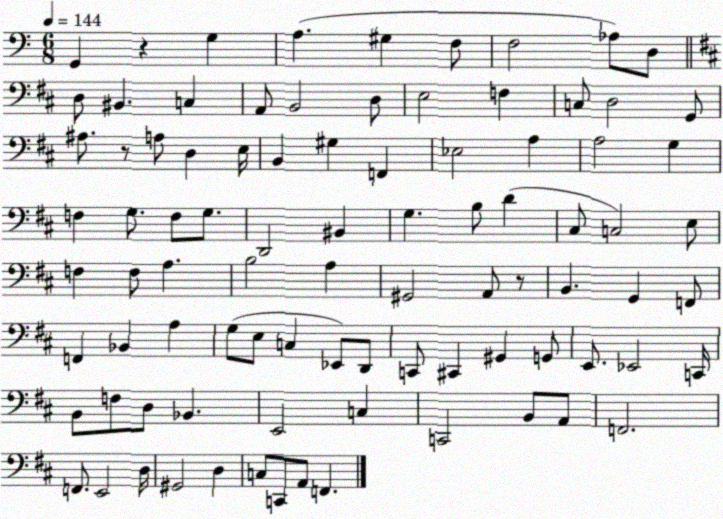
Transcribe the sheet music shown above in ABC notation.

X:1
T:
M:6/8
L:1/8
Q:1/4=144
K:C clef=bass
G,,2 z2 G,2 | (A,3 ^G,2 F, | F,4 _A,) D, ||
K:Bm clef=bass
D, ^B,,3 =C,2 | A,, B,,4 D, | E,4 =F,2 | =C, D,4 G,, |
^A,3/2 z =A, D,2 E,/2 | B,,2 ^G,2 =F,,2 | _E,4 A,2 | A,4 G,2 |
=F,2 G,3/2 =F, G,3/2 | D,,4 ^B,,2 | G,3 B, (D2 | C, =C,4) E, |
=F,2 =F, A,3 | B,4 A,2 | ^G,,4 A,, z | B,,3 G,,2 =F,, |
=F,,2 _B,,2 A,2 | (G, E, =C,2 _E,,) D,, | =C,, ^C,,2 ^G,,2 =G,, | E,,3/2 _E,,4 =C,,/2 |
B,, =F, D, _B,,3 | E,,4 =C,2 | =C,,4 B,, A,, | =F,,6 |
=F,,3/2 E,,4 D,/2 | ^G,,4 D,2 | =C, =C,, A,, =F,,3 |]